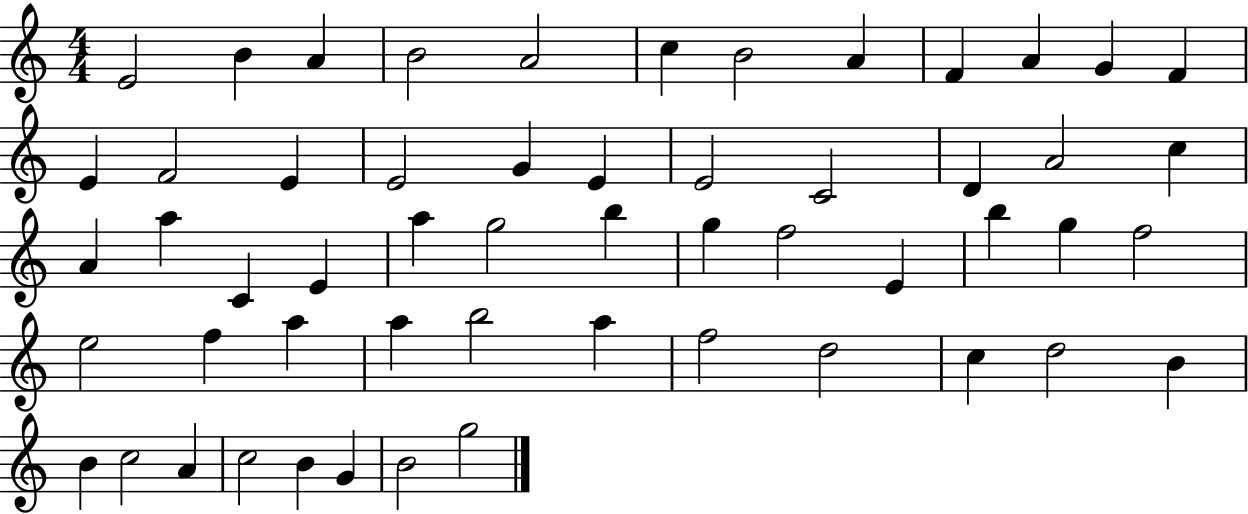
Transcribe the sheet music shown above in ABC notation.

X:1
T:
M:4/4
L:1/8
K:C
E4 B2 A2 | B4 A4 | c2 B4 A2 | F2 A2 G2 F2 |
E2 F4 E2 | E4 G2 E2 | E4 C4 | D2 A4 c2 |
A2 a2 C2 E2 | a2 g4 b2 | g2 f4 E2 | b2 g2 f4 |
e4 f2 a2 | a2 b4 a2 | f4 d4 | c2 d4 B2 |
B2 c4 A2 | c4 B2 G2 | B4 g4 |]